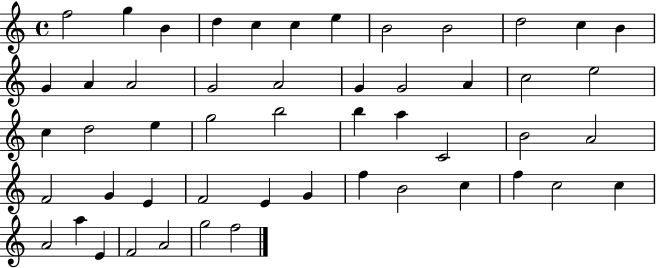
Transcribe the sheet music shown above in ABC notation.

X:1
T:
M:C
L:1/8
K:C
f4 g2 B2 | d2 c2 c2 e2 | B4 B4 | d4 c2 B2 |
G2 A2 A4 | G4 A4 | G2 G4 A2 | c4 e4 |
c2 d4 e2 | g4 b4 | b2 a2 C4 | B4 A4 |
F4 G2 E2 | F4 E2 G2 | f2 B4 c2 | f2 c4 c2 |
A4 a2 E2 | F4 A4 | g4 f4 |]